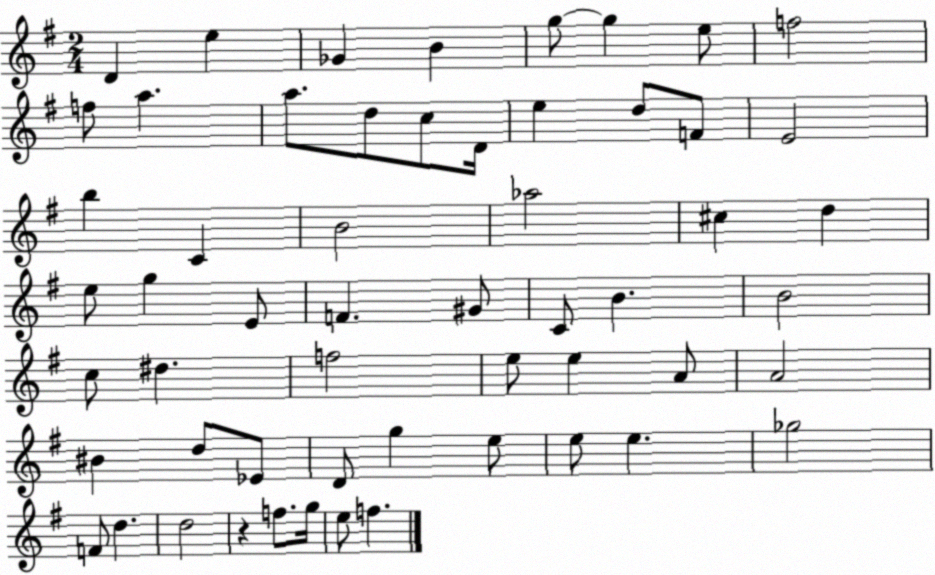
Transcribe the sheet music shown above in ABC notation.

X:1
T:
M:2/4
L:1/8
K:G
D2 e2 | _G2 B2 | g- g2 e | =f4 |
=f a3 | a3/2 d c D/2 | e2 d =F | E4 |
b2 C2 | B4 | _a4 | ^c2 d2 |
e g2 E | =F3 ^G | C B3 | B4 |
c ^d3 | =f4 | e e2 A | A4 |
^B2 d _E | D g2 e | e e3 | _g4 |
=F d3 | d4 | z2 =f3/2 g/2 | e =f3 |]